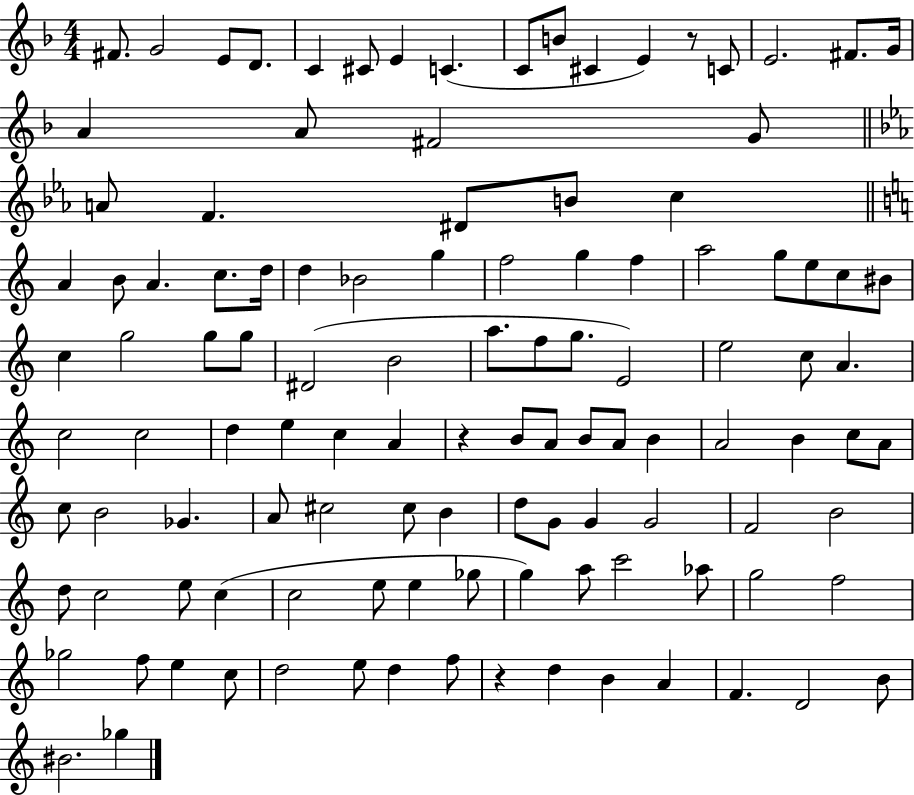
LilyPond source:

{
  \clef treble
  \numericTimeSignature
  \time 4/4
  \key f \major
  fis'8. g'2 e'8 d'8. | c'4 cis'8 e'4 c'4.( | c'8 b'8 cis'4 e'4) r8 c'8 | e'2. fis'8. g'16 | \break a'4 a'8 fis'2 g'8 | \bar "||" \break \key ees \major a'8 f'4. dis'8 b'8 c''4 | \bar "||" \break \key c \major a'4 b'8 a'4. c''8. d''16 | d''4 bes'2 g''4 | f''2 g''4 f''4 | a''2 g''8 e''8 c''8 bis'8 | \break c''4 g''2 g''8 g''8 | dis'2( b'2 | a''8. f''8 g''8. e'2) | e''2 c''8 a'4. | \break c''2 c''2 | d''4 e''4 c''4 a'4 | r4 b'8 a'8 b'8 a'8 b'4 | a'2 b'4 c''8 a'8 | \break c''8 b'2 ges'4. | a'8 cis''2 cis''8 b'4 | d''8 g'8 g'4 g'2 | f'2 b'2 | \break d''8 c''2 e''8 c''4( | c''2 e''8 e''4 ges''8 | g''4) a''8 c'''2 aes''8 | g''2 f''2 | \break ges''2 f''8 e''4 c''8 | d''2 e''8 d''4 f''8 | r4 d''4 b'4 a'4 | f'4. d'2 b'8 | \break bis'2. ges''4 | \bar "|."
}